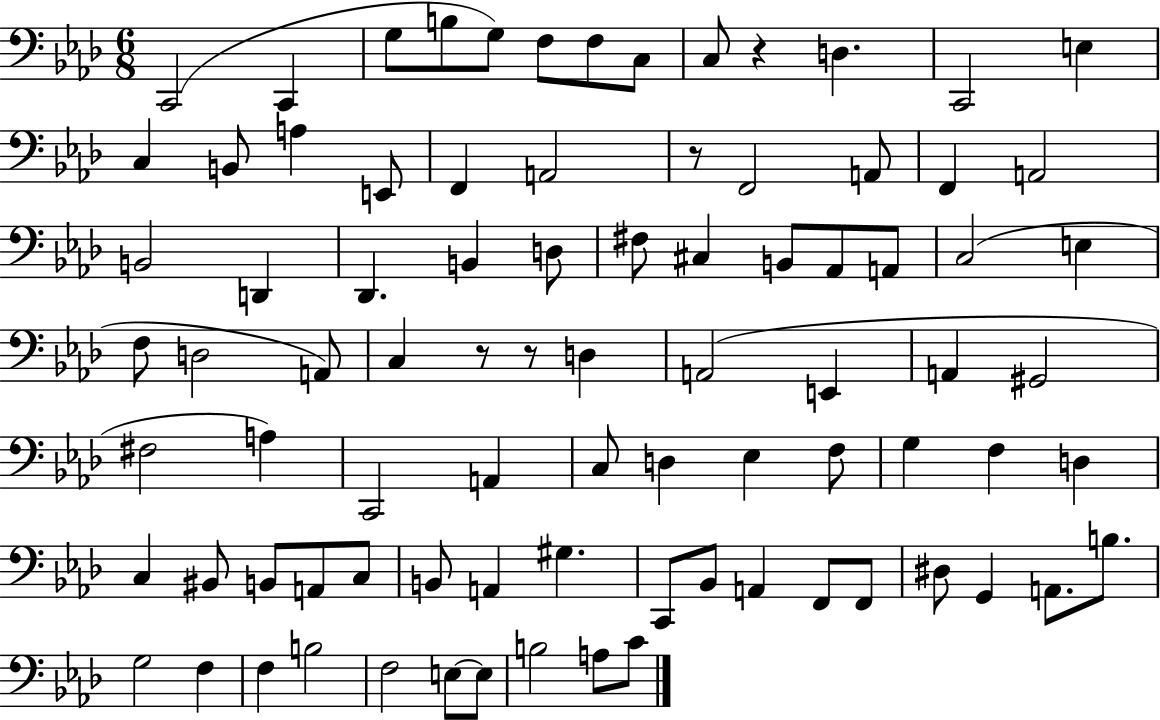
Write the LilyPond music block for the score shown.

{
  \clef bass
  \numericTimeSignature
  \time 6/8
  \key aes \major
  c,2( c,4 | g8 b8 g8) f8 f8 c8 | c8 r4 d4. | c,2 e4 | \break c4 b,8 a4 e,8 | f,4 a,2 | r8 f,2 a,8 | f,4 a,2 | \break b,2 d,4 | des,4. b,4 d8 | fis8 cis4 b,8 aes,8 a,8 | c2( e4 | \break f8 d2 a,8) | c4 r8 r8 d4 | a,2( e,4 | a,4 gis,2 | \break fis2 a4) | c,2 a,4 | c8 d4 ees4 f8 | g4 f4 d4 | \break c4 bis,8 b,8 a,8 c8 | b,8 a,4 gis4. | c,8 bes,8 a,4 f,8 f,8 | dis8 g,4 a,8. b8. | \break g2 f4 | f4 b2 | f2 e8~ e8 | b2 a8 c'8 | \break \bar "|."
}